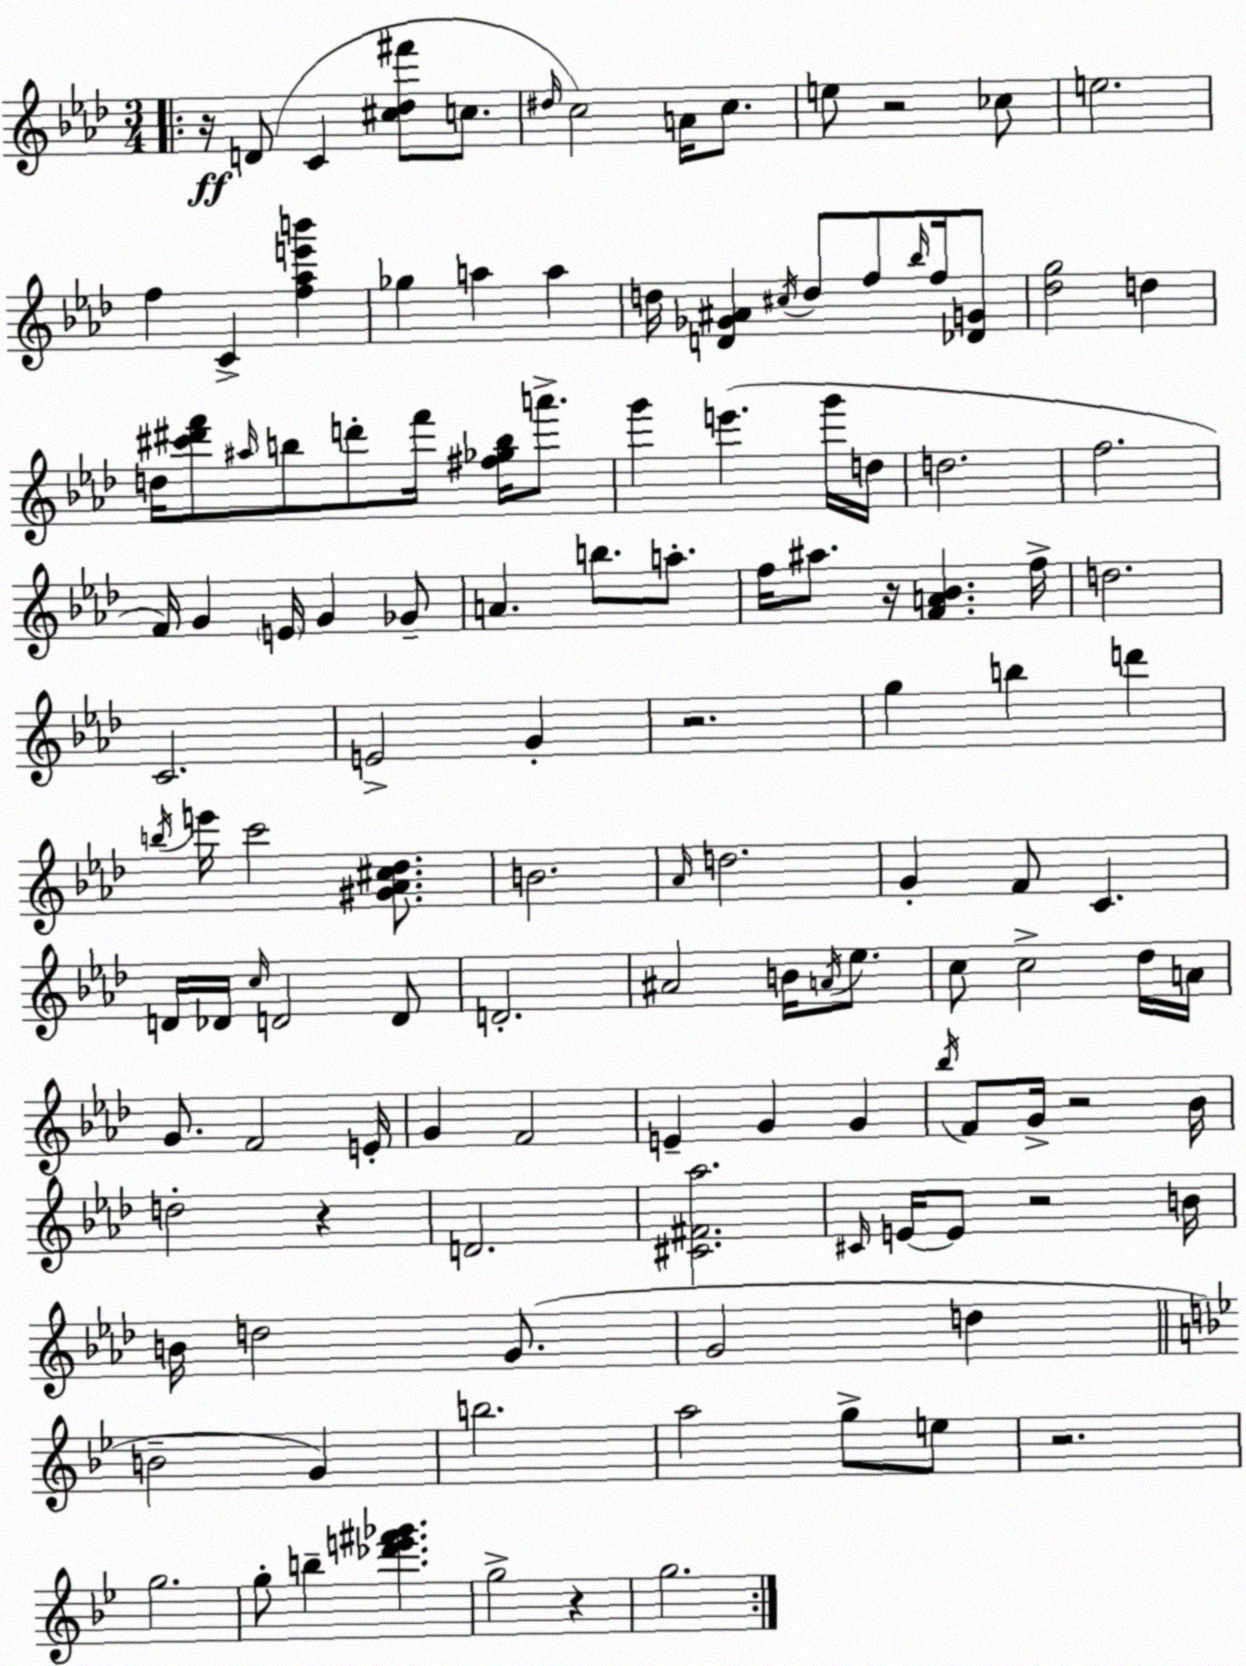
X:1
T:
M:3/4
L:1/8
K:Fm
|: !ff!z/2 (=D C2 [^c_d^f'] =c3/2 | {^d/2} c4) =A/2 c3/2 | =e z4 _c | =e6 |
f2 !accent!C2 [fa=e'=b']2 | _g2 =a2 =a2 | =d/2 [=D_G^A]2 {/^c/2} =d f {b/2} f/2 [_D=G] | [dg]4 =d2 |
=d/2 [^c'^d'f'] {^a/2} =b .=d' f'/2 [^f_g=b]/2 !accent!=a'3/2 | g'2 (=e'3 g'/2 =d/2 | =d6 | f6 |
F/2) G2 =E/2 G2 !tenuto!_G | =A3 =b3/2 .=a3/2 | f/2 ^a3/2 z/2 [F=AB]3 !accent!f/2 | =d6 |
C6 | !accent!=E4 .G2 | z6 | g2 =b2 =d'2 |
{/=b/2} =e'/2 c'4 [^GA^cd]3/2 | =B6 | {A/2} =d6 | .G2 F C3 |
=D/2 _D/2 {c/2} =D4 =D | .=D6 | ^A4 =B/2 {/=A/2} e3/2 | c !accent!c4 d/2 =A/2 |
G3/2 F4 .=E/2 | G2 F4 | !tenuto!=E2 G2 G2 | {/b/2} F !accent!G/2 z4 B/2 |
.=d4 z2 | =D6 | [^C^Fa]6 | {^C/2} =E/2- =E z4 =B/2 |
=B/2 =d4 (G3/2 | G4 =d2 ||
K:Bb
!tenuto!=B4 G2) | =b6 | a4 !accent!g =e | z6 |
g6 | .g !tenuto!=b2 [_d'=e'^f'_g']3 | !accent!g4 z2 | g6 :|